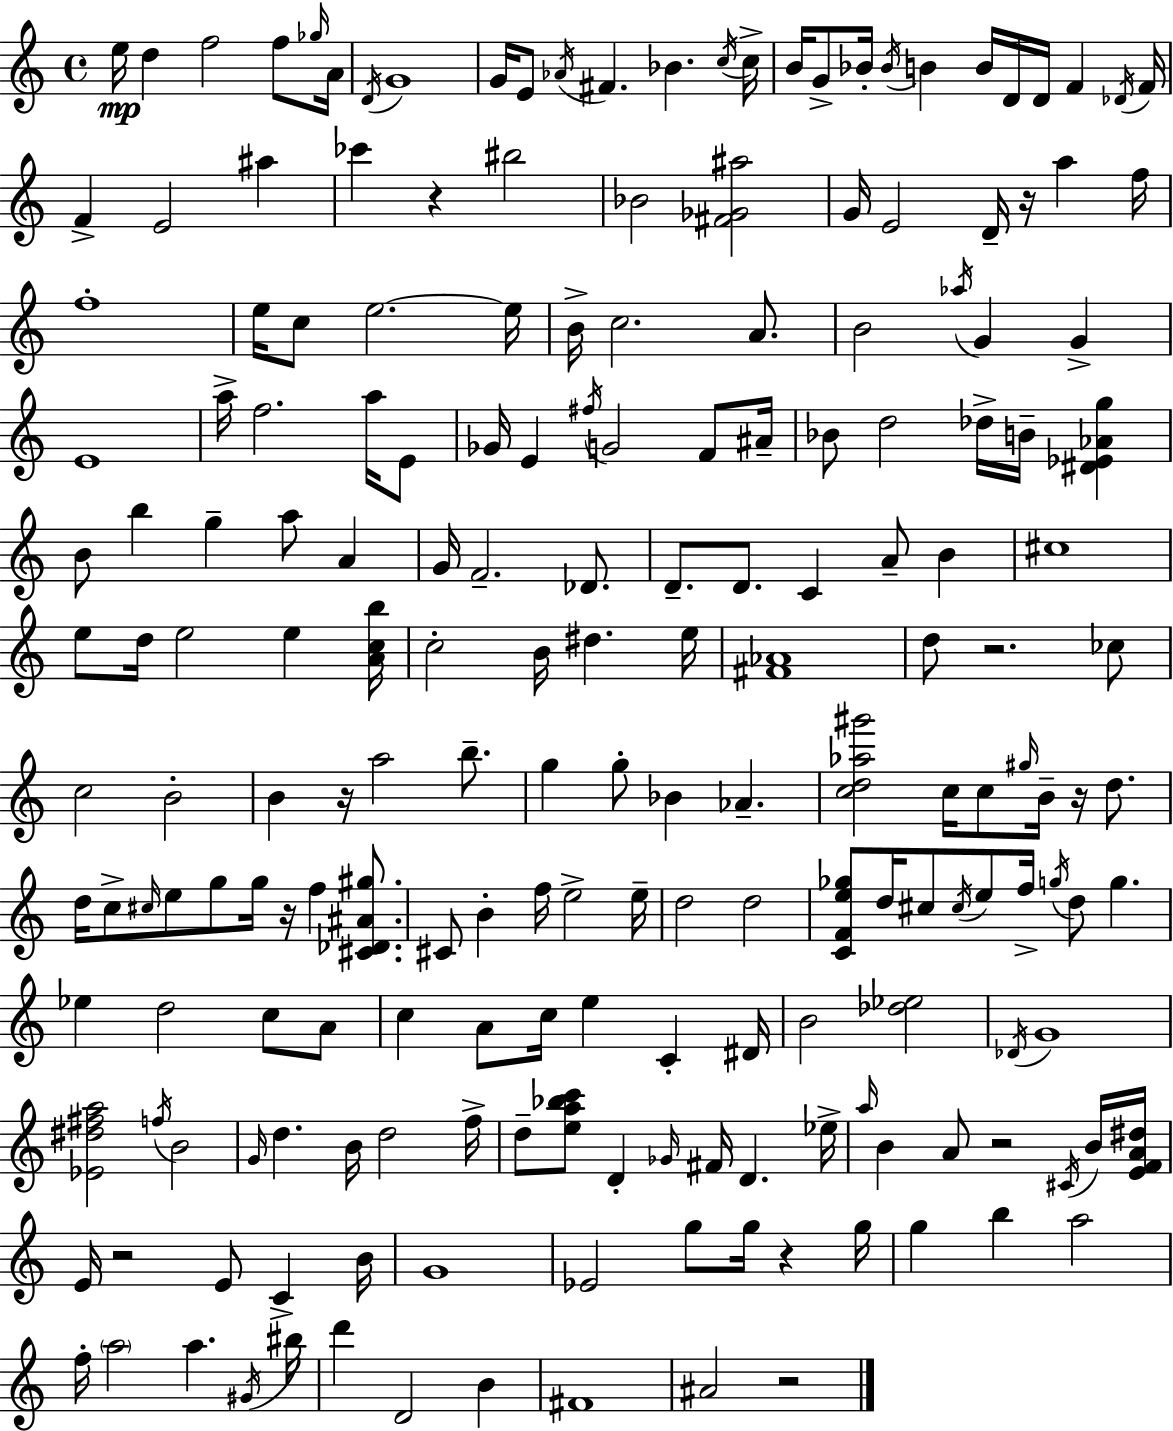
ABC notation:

X:1
T:
M:C
L:1/8
K:C
!mp!e/2 d2 f4 f {_g/2} A/2 | {/D/2} G8 | G/2 E {/_A/2} ^F3 _B3 {/c/2} !accent!c/2 | B/2 !accent!G ._B/2 {/_B/2} =B2 =B/2 D/2 D/2 F2 {/_D/2} F/2 |
!accent!F2 E4 ^a2 | _c'2 z2 ^b4 | _B4 [^F_G^a]4 | G/2 E4 !tenuto!D/2 z/2 a2 f/2 |
.f8 | e/2 c e6- e/2 | !accent!B/2 c6 A3/2 | B4 {/_a/2} G2 !accent!G2 |
E8 | !accent!a/2 f6 a/2 E | _G/2 E2 {/^f/2} =G4 =F !tenuto!^A/2 | _B d4 !accent!_d/2 !tenuto!=B/2 [^D_E_Ag]2 |
B b2 !tenuto!g2 a A2 | G/2 !tenuto!F6 _D3/2 | !tenuto!D3/2 D3/2 C2 !tenuto!A B2 | ^c8 |
e d/2 e4 e2 [Acb]/2 | .c4 B/2 ^d3 e/2 | [^F_A]8 | d z6 _c |
c4 .B4 | B2 z/2 a4 !tenuto!b3/2 | g2 .g _B2 !tenuto!_A3 | [cd_a^g']4 c/2 c {^g/2} !tenuto!B/2 z/2 d3/2 |
d/2 !accent!c {^c/2} e g g/2 z/2 f2 [^C_D^A^g]3/2 | ^C .B2 f/2 !accent!e4 !tenuto!e/2 | d4 d4 | [CFe_g] d/2 ^c {/^c/2} e !accent!f/2 {/=g/2} d =g3 |
_e2 d4 c A | c2 A c/2 e2 .C2 ^D/2 | B4 [_d_e]4 | {/_D/2} G8 |
[_E^d^fa]4 {/=f/2} B4 | {G/2} d3 B/2 d4 !accent!f/2 | !tenuto!d [ea_bc'] .D2 {_G/2} ^F/2 D3 !accent!_e/2 | {a/2} B2 A z4 {/^C/2} B/2 [EFA^d]/2 |
E/2 z4 E !accent!C2 B/2 | G8 | _E4 g g/2 z2 g/2 | g2 b2 a4 |
.f/2 a4 a3 {/^G/2} ^b/2 | d'2 D4 B2 | ^F8 | ^A4 z4 |]